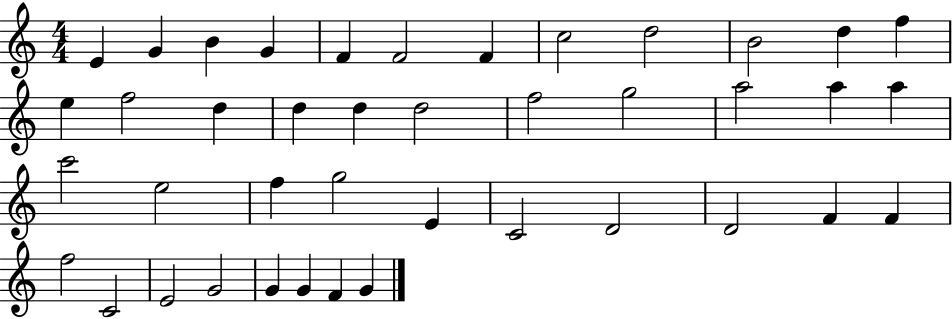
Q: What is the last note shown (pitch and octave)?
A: G4